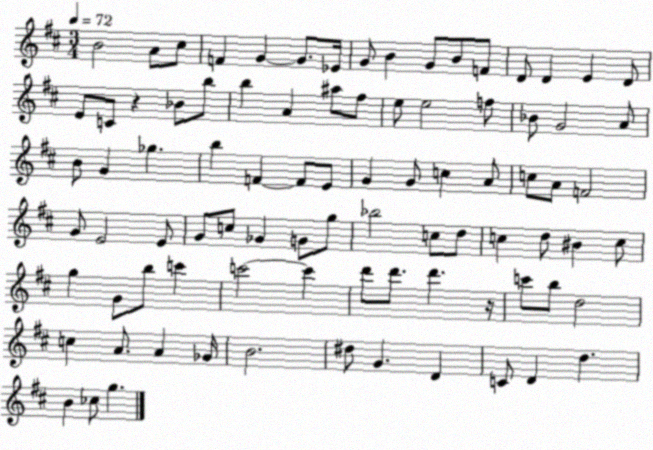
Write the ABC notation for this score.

X:1
T:
M:3/4
L:1/8
Q:1/4=72
K:D
B4 A c | =F2 G2- G3/2 _E/2 | G B2 G B =F | D D2 E2 D |
E =C z2 _B =b | b2 A2 ^a f | e e4 =f | _B G4 A |
B G2 _g3 | b2 =F2- =F E | G2 G =c2 A | =c A =F4 |
G E4 E | G =c _G2 =G =g | _b4 =c d | =c2 d ^B2 =c |
g2 G b =c'2 | =c'4- =c'2 | d' d'3/2 d'3 z/2 | =c' b d4 |
=c2 A3/2 A2 _G/2 | B6 | ^d G3 =D2 | =C D2 d3 |
B2 _c g3 |]